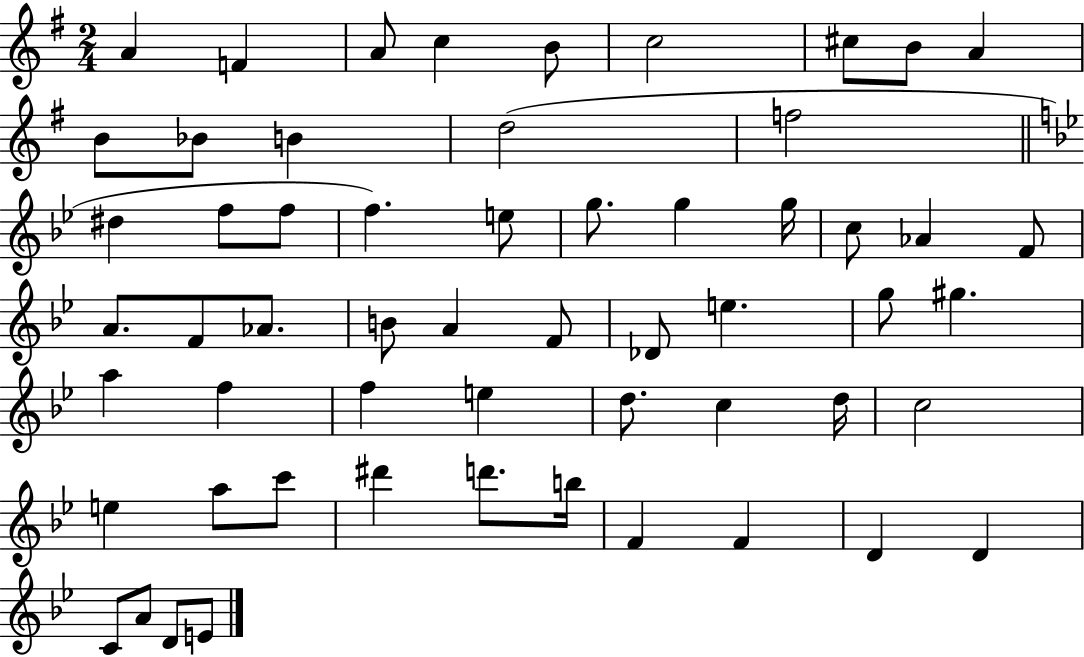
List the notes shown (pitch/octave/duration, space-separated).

A4/q F4/q A4/e C5/q B4/e C5/h C#5/e B4/e A4/q B4/e Bb4/e B4/q D5/h F5/h D#5/q F5/e F5/e F5/q. E5/e G5/e. G5/q G5/s C5/e Ab4/q F4/e A4/e. F4/e Ab4/e. B4/e A4/q F4/e Db4/e E5/q. G5/e G#5/q. A5/q F5/q F5/q E5/q D5/e. C5/q D5/s C5/h E5/q A5/e C6/e D#6/q D6/e. B5/s F4/q F4/q D4/q D4/q C4/e A4/e D4/e E4/e